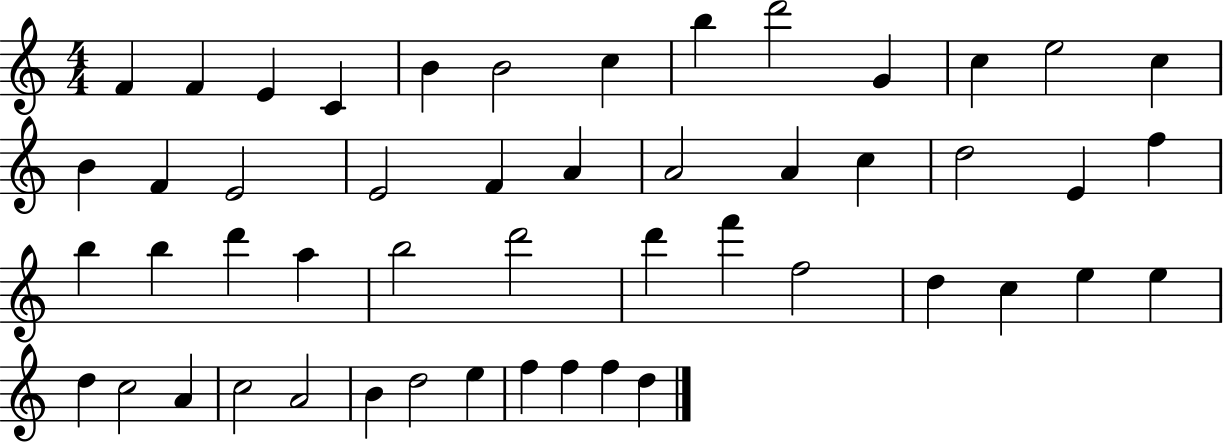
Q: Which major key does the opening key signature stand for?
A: C major